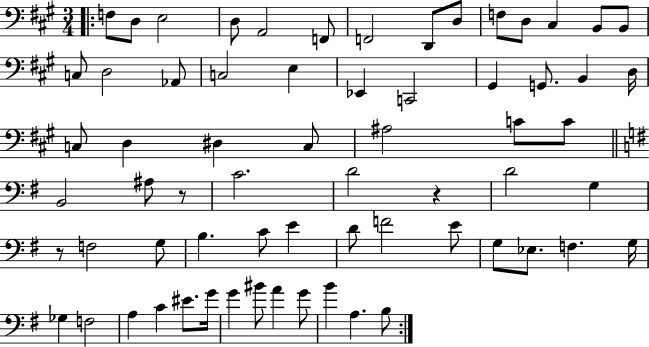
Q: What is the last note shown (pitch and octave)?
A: B3